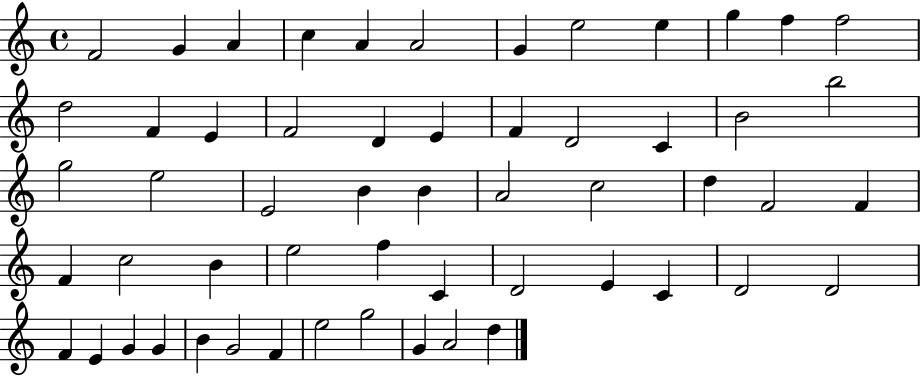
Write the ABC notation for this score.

X:1
T:
M:C
L:1/8
K:C
F4 G2 A2 | c2 A2 A4 | G2 e4 e2 | g2 f2 f4 |
d4 F2 E2 | F4 D2 E2 | F2 D4 C2 | B4 b4 |
g4 e4 | E4 B2 B2 | A4 c4 | d2 F4 F2 |
F2 c4 B2 | e4 f2 C2 | D4 E2 C2 | D4 D4 |
F2 E2 G2 G2 | B2 G4 F2 | e4 g4 | G2 A4 d2 |]